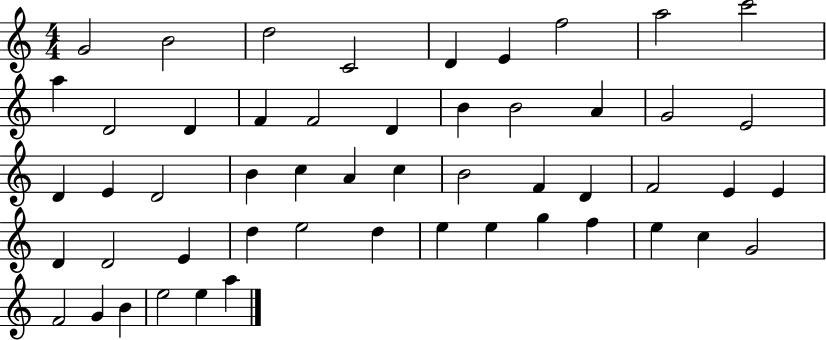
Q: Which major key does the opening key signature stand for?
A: C major